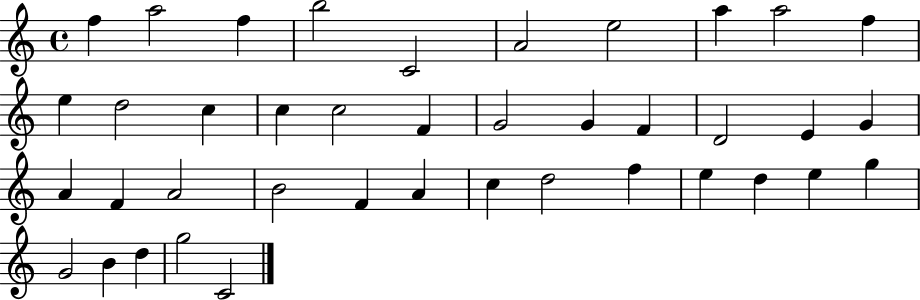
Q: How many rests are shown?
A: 0